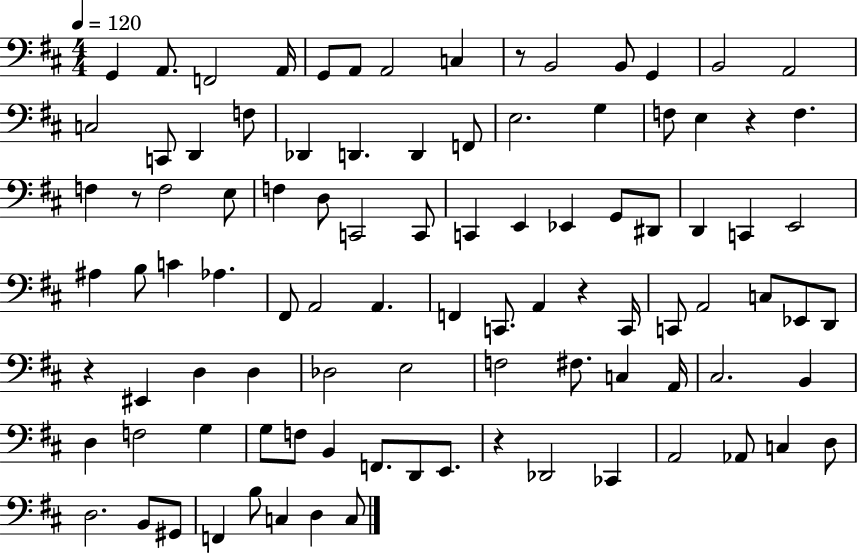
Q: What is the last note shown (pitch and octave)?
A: C3